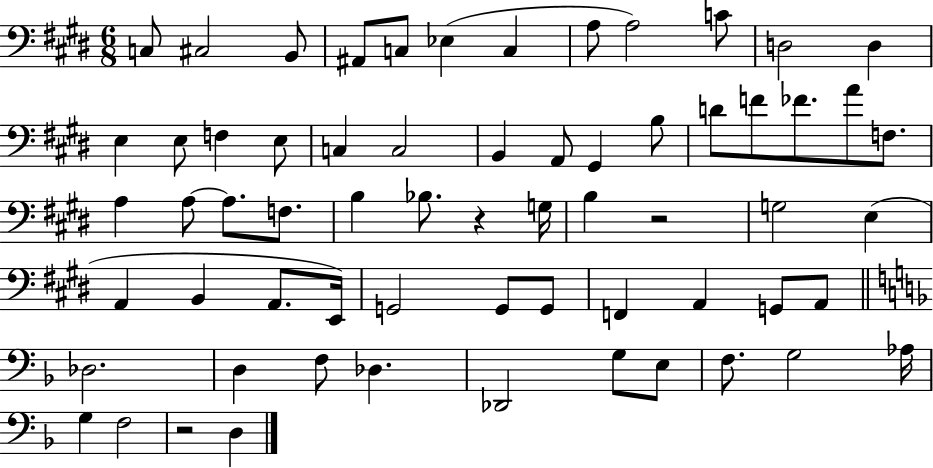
X:1
T:
M:6/8
L:1/8
K:E clef=bass
=C, ^C,4 B,, | ^A,, =C, (_E,2 =C,2 | A, A,4) =C | =D,4 =D,2 |
E,2 E, =F,2 E, | =C,2 =C,4 | B,,2 A,, G,,2 B, | =D =F _F3/2 A =F,3/2 |
A,2 A,- A,3/2 =F,3/2 | B,2 _B,3/2 z2 =G,/2 | B,2 z4 | =G,4 (E,2 |
A,,2 B,,2 A,,3/2 E,,/2) | =G,,4 =G,, =G,, | =F,,2 A,,2 =G,, A,, ||
K:F clef=bass
_D,6 | D,2 F, _D,3 | _D,,4 G, E, | F,3/2 G,4 _A,/2 |
G,2 F,4 | z4 D,2 |]